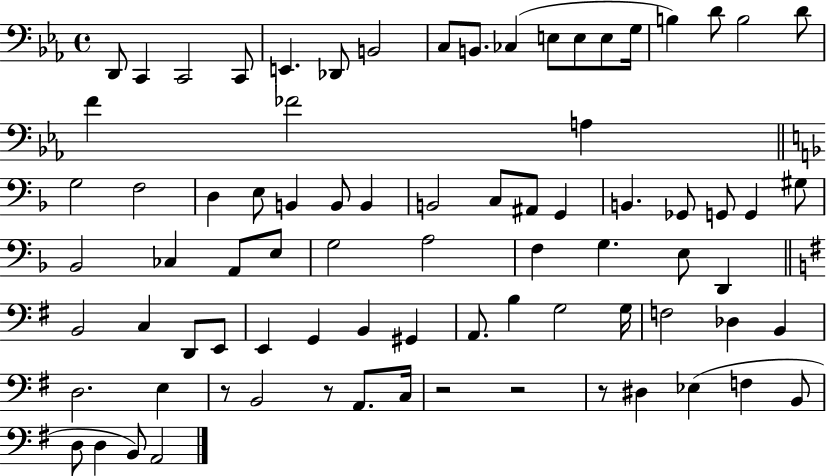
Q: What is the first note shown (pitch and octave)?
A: D2